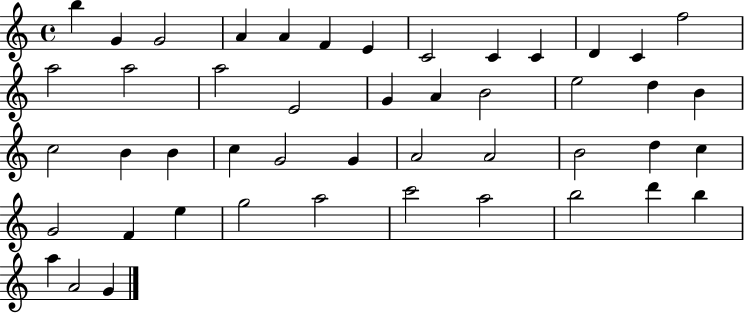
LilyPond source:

{
  \clef treble
  \time 4/4
  \defaultTimeSignature
  \key c \major
  b''4 g'4 g'2 | a'4 a'4 f'4 e'4 | c'2 c'4 c'4 | d'4 c'4 f''2 | \break a''2 a''2 | a''2 e'2 | g'4 a'4 b'2 | e''2 d''4 b'4 | \break c''2 b'4 b'4 | c''4 g'2 g'4 | a'2 a'2 | b'2 d''4 c''4 | \break g'2 f'4 e''4 | g''2 a''2 | c'''2 a''2 | b''2 d'''4 b''4 | \break a''4 a'2 g'4 | \bar "|."
}